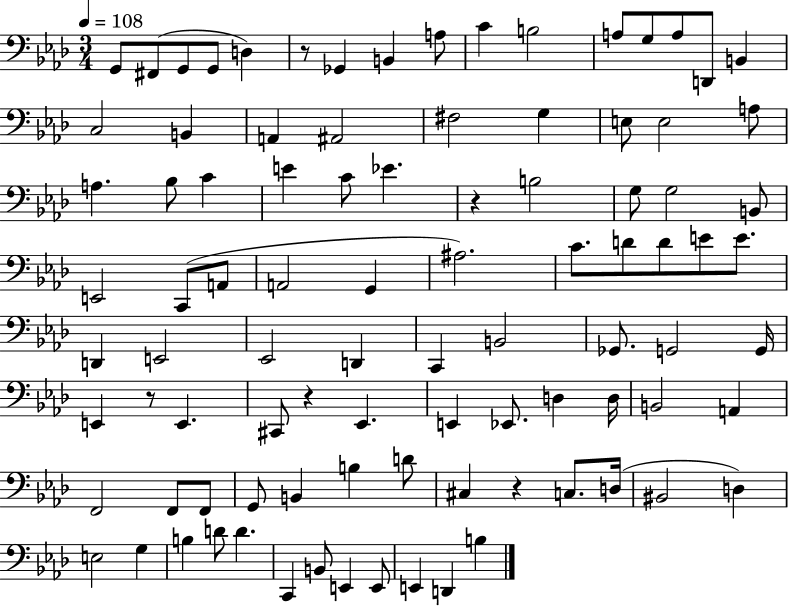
{
  \clef bass
  \numericTimeSignature
  \time 3/4
  \key aes \major
  \tempo 4 = 108
  g,8 fis,8( g,8 g,8 d4) | r8 ges,4 b,4 a8 | c'4 b2 | a8 g8 a8 d,8 b,4 | \break c2 b,4 | a,4 ais,2 | fis2 g4 | e8 e2 a8 | \break a4. bes8 c'4 | e'4 c'8 ees'4. | r4 b2 | g8 g2 b,8 | \break e,2 c,8( a,8 | a,2 g,4 | ais2.) | c'8. d'8 d'8 e'8 e'8. | \break d,4 e,2 | ees,2 d,4 | c,4 b,2 | ges,8. g,2 g,16 | \break e,4 r8 e,4. | cis,8 r4 ees,4. | e,4 ees,8. d4 d16 | b,2 a,4 | \break f,2 f,8 f,8 | g,8 b,4 b4 d'8 | cis4 r4 c8. d16( | bis,2 d4) | \break e2 g4 | b4 d'8 d'4. | c,4 b,8 e,4 e,8 | e,4 d,4 b4 | \break \bar "|."
}